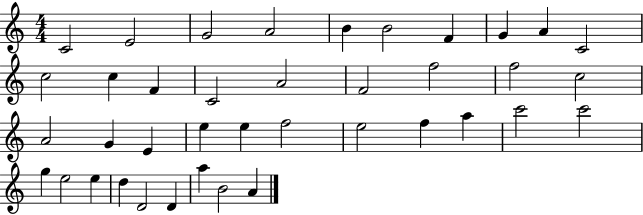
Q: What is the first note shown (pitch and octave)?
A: C4